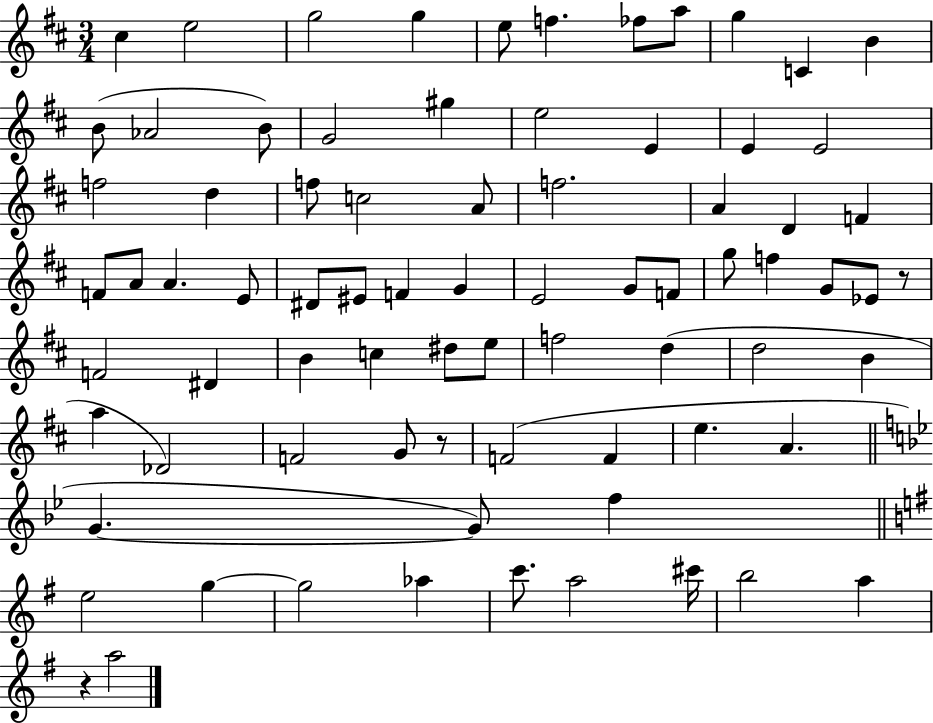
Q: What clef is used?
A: treble